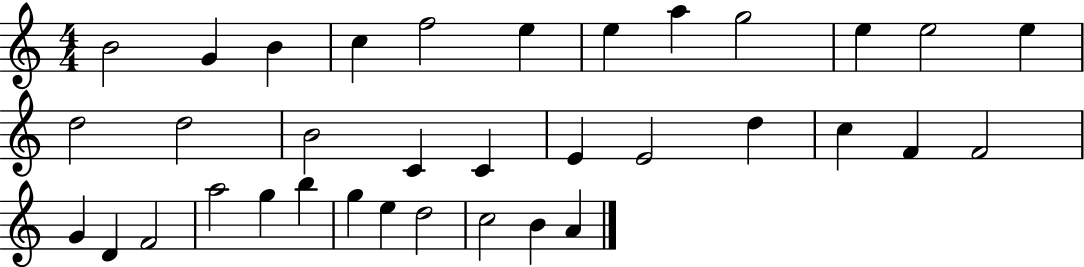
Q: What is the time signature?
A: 4/4